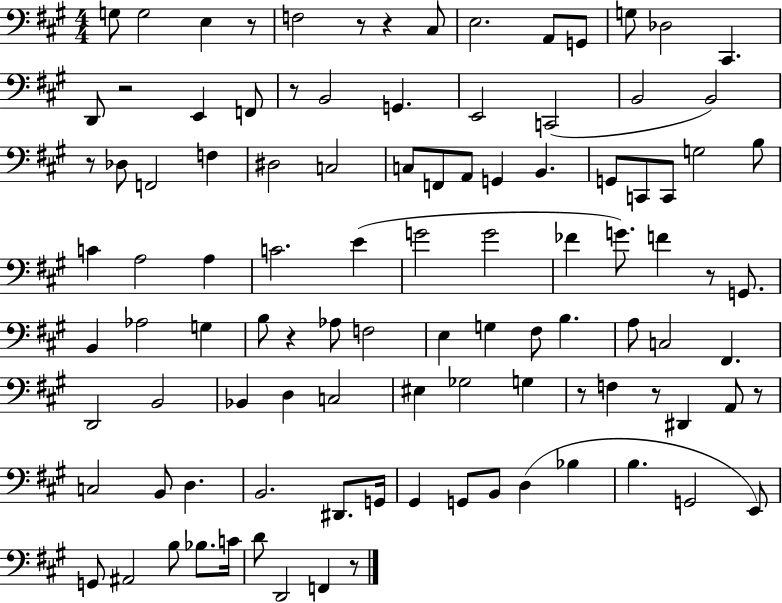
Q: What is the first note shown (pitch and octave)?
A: G3